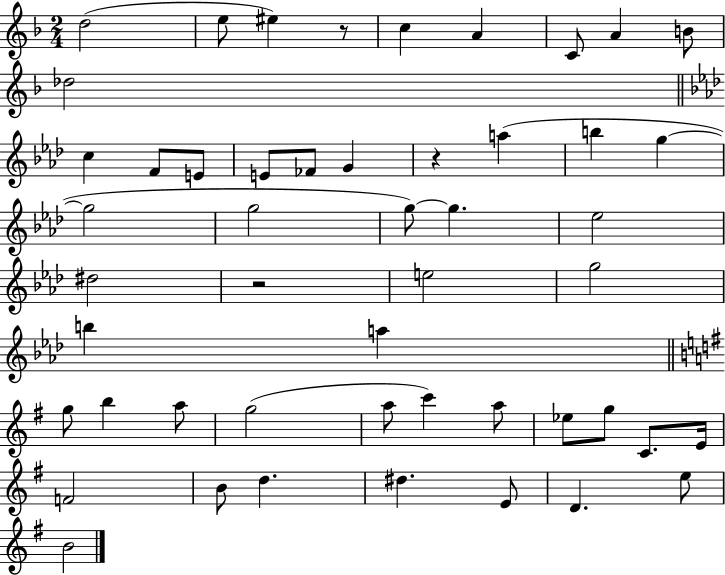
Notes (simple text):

D5/h E5/e E#5/q R/e C5/q A4/q C4/e A4/q B4/e Db5/h C5/q F4/e E4/e E4/e Fb4/e G4/q R/q A5/q B5/q G5/q G5/h G5/h G5/e G5/q. Eb5/h D#5/h R/h E5/h G5/h B5/q A5/q G5/e B5/q A5/e G5/h A5/e C6/q A5/e Eb5/e G5/e C4/e. E4/s F4/h B4/e D5/q. D#5/q. E4/e D4/q. E5/e B4/h